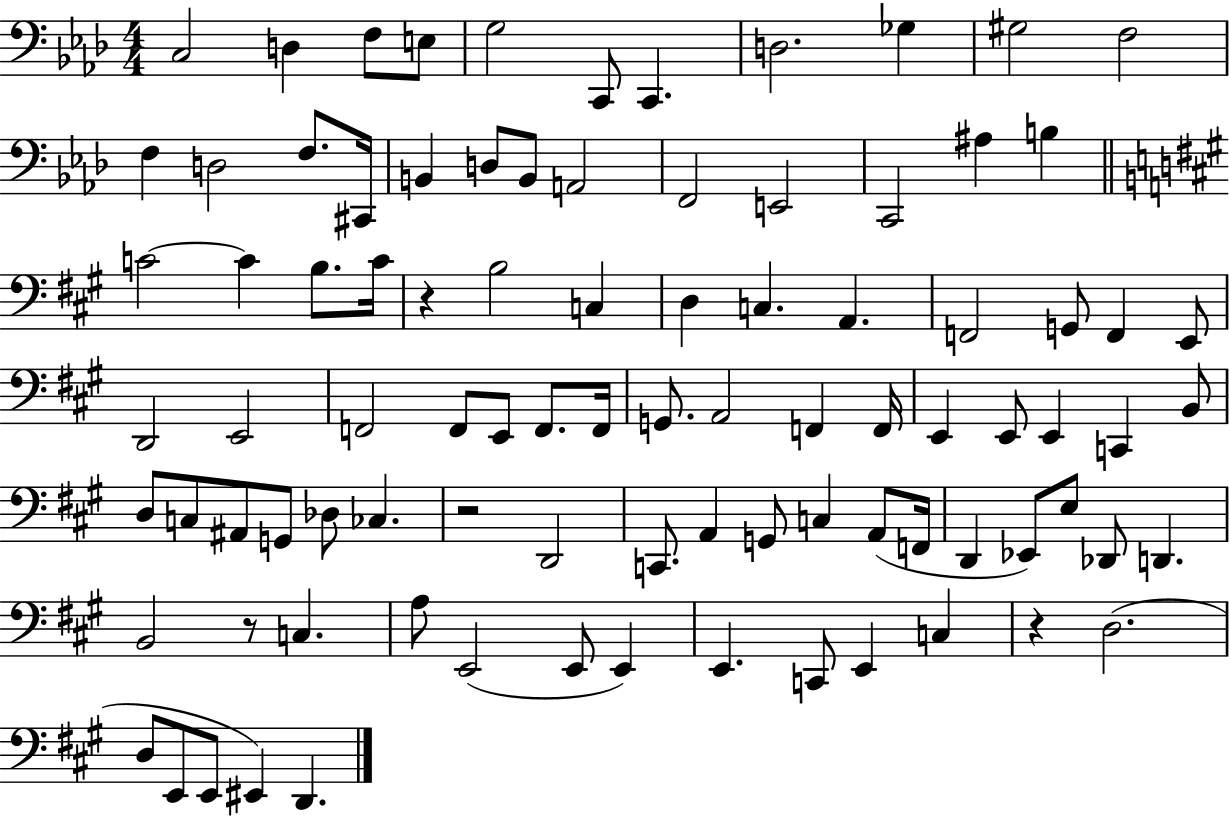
C3/h D3/q F3/e E3/e G3/h C2/e C2/q. D3/h. Gb3/q G#3/h F3/h F3/q D3/h F3/e. C#2/s B2/q D3/e B2/e A2/h F2/h E2/h C2/h A#3/q B3/q C4/h C4/q B3/e. C4/s R/q B3/h C3/q D3/q C3/q. A2/q. F2/h G2/e F2/q E2/e D2/h E2/h F2/h F2/e E2/e F2/e. F2/s G2/e. A2/h F2/q F2/s E2/q E2/e E2/q C2/q B2/e D3/e C3/e A#2/e G2/e Db3/e Cb3/q. R/h D2/h C2/e. A2/q G2/e C3/q A2/e F2/s D2/q Eb2/e E3/e Db2/e D2/q. B2/h R/e C3/q. A3/e E2/h E2/e E2/q E2/q. C2/e E2/q C3/q R/q D3/h. D3/e E2/e E2/e E#2/q D2/q.